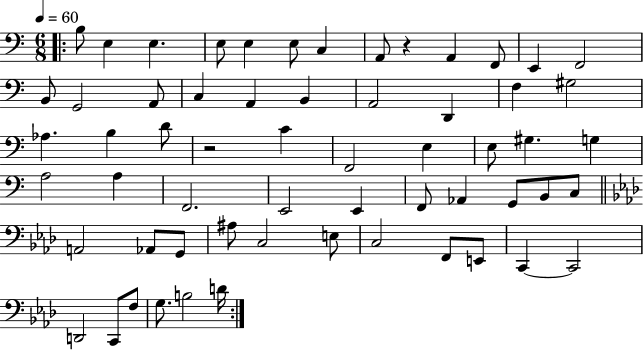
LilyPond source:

{
  \clef bass
  \numericTimeSignature
  \time 6/8
  \key c \major
  \tempo 4 = 60
  \repeat volta 2 { \bar ".|:" b8 e4 e4. | e8 e4 e8 c4 | a,8 r4 a,4 f,8 | e,4 f,2 | \break b,8 g,2 a,8 | c4 a,4 b,4 | a,2 d,4 | f4 gis2 | \break aes4. b4 d'8 | r2 c'4 | f,2 e4 | e8 gis4. g4 | \break a2 a4 | f,2. | e,2 e,4 | f,8 aes,4 g,8 b,8 c8 | \break \bar "||" \break \key f \minor a,2 aes,8 g,8 | ais8 c2 e8 | c2 f,8 e,8 | c,4~ c,2 | \break d,2 c,8 f8 | g8. b2 d'16 | }
}